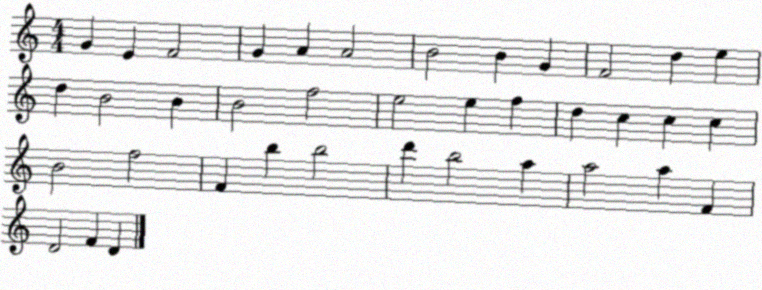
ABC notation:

X:1
T:
M:4/4
L:1/8
K:C
G2 E2 F4 | G2 A2 A4 | B4 B2 G2 | F4 d2 e2 |
d2 B4 B2 | B4 f4 | e4 e2 f2 | d2 c2 c2 c2 |
B4 f4 | F2 b2 b4 | d'2 b4 a2 | a4 a2 F2 |
D4 F2 D2 |]